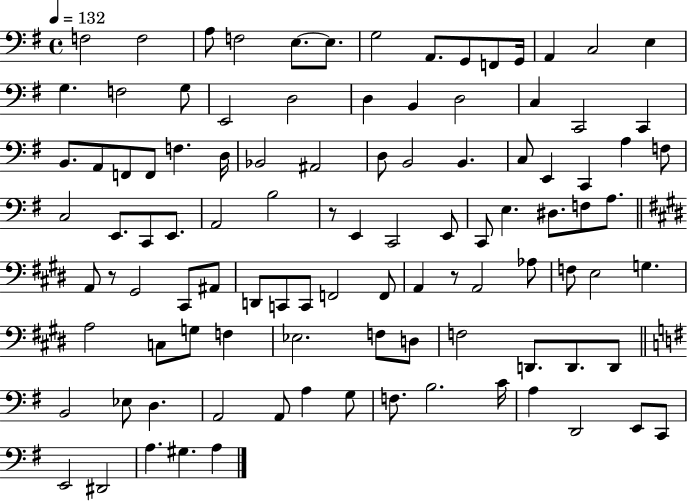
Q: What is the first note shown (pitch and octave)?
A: F3